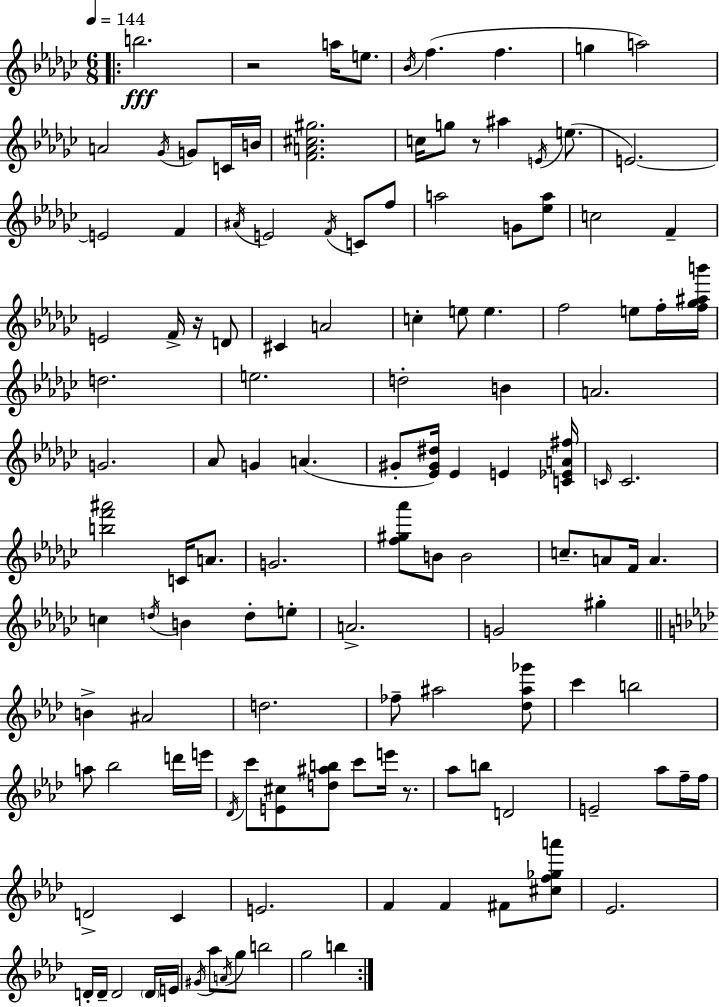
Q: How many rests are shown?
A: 4